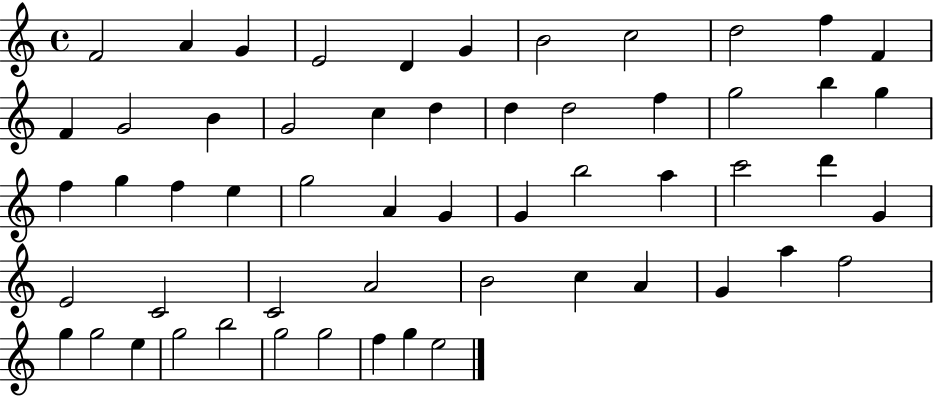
{
  \clef treble
  \time 4/4
  \defaultTimeSignature
  \key c \major
  f'2 a'4 g'4 | e'2 d'4 g'4 | b'2 c''2 | d''2 f''4 f'4 | \break f'4 g'2 b'4 | g'2 c''4 d''4 | d''4 d''2 f''4 | g''2 b''4 g''4 | \break f''4 g''4 f''4 e''4 | g''2 a'4 g'4 | g'4 b''2 a''4 | c'''2 d'''4 g'4 | \break e'2 c'2 | c'2 a'2 | b'2 c''4 a'4 | g'4 a''4 f''2 | \break g''4 g''2 e''4 | g''2 b''2 | g''2 g''2 | f''4 g''4 e''2 | \break \bar "|."
}